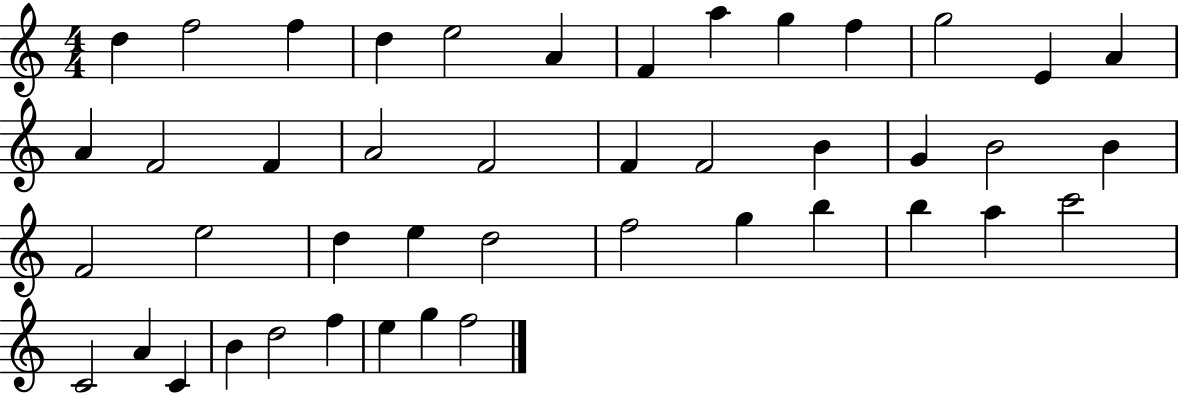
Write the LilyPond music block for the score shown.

{
  \clef treble
  \numericTimeSignature
  \time 4/4
  \key c \major
  d''4 f''2 f''4 | d''4 e''2 a'4 | f'4 a''4 g''4 f''4 | g''2 e'4 a'4 | \break a'4 f'2 f'4 | a'2 f'2 | f'4 f'2 b'4 | g'4 b'2 b'4 | \break f'2 e''2 | d''4 e''4 d''2 | f''2 g''4 b''4 | b''4 a''4 c'''2 | \break c'2 a'4 c'4 | b'4 d''2 f''4 | e''4 g''4 f''2 | \bar "|."
}